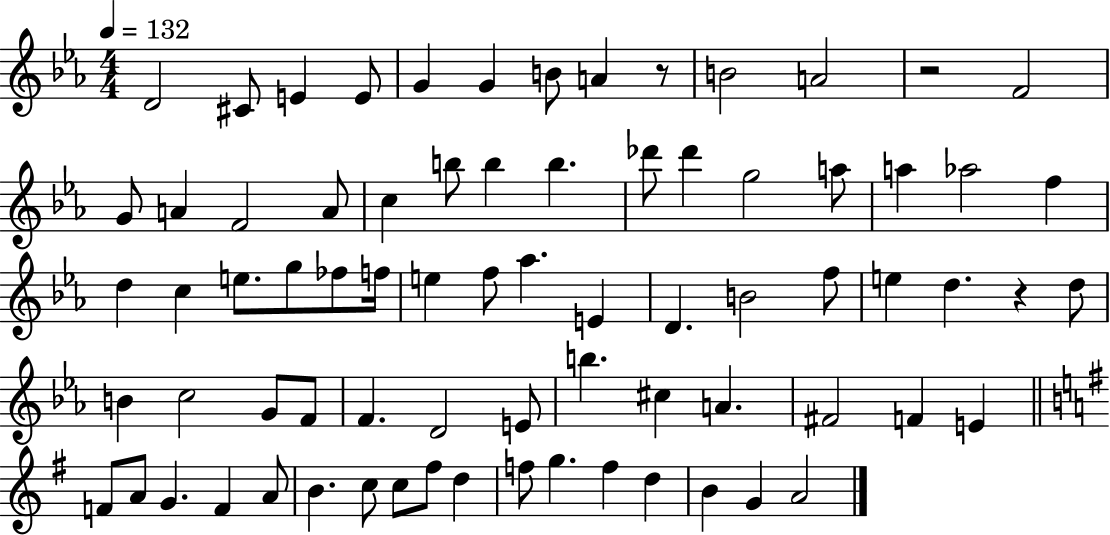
D4/h C#4/e E4/q E4/e G4/q G4/q B4/e A4/q R/e B4/h A4/h R/h F4/h G4/e A4/q F4/h A4/e C5/q B5/e B5/q B5/q. Db6/e Db6/q G5/h A5/e A5/q Ab5/h F5/q D5/q C5/q E5/e. G5/e Fb5/e F5/s E5/q F5/e Ab5/q. E4/q D4/q. B4/h F5/e E5/q D5/q. R/q D5/e B4/q C5/h G4/e F4/e F4/q. D4/h E4/e B5/q. C#5/q A4/q. F#4/h F4/q E4/q F4/e A4/e G4/q. F4/q A4/e B4/q. C5/e C5/e F#5/e D5/q F5/e G5/q. F5/q D5/q B4/q G4/q A4/h